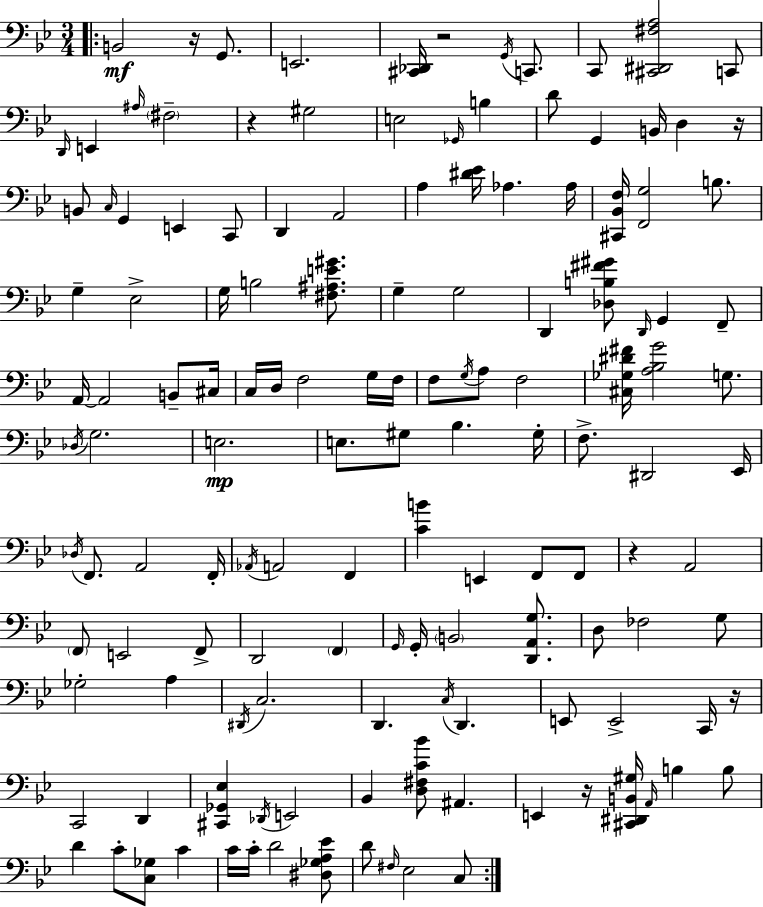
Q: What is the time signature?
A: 3/4